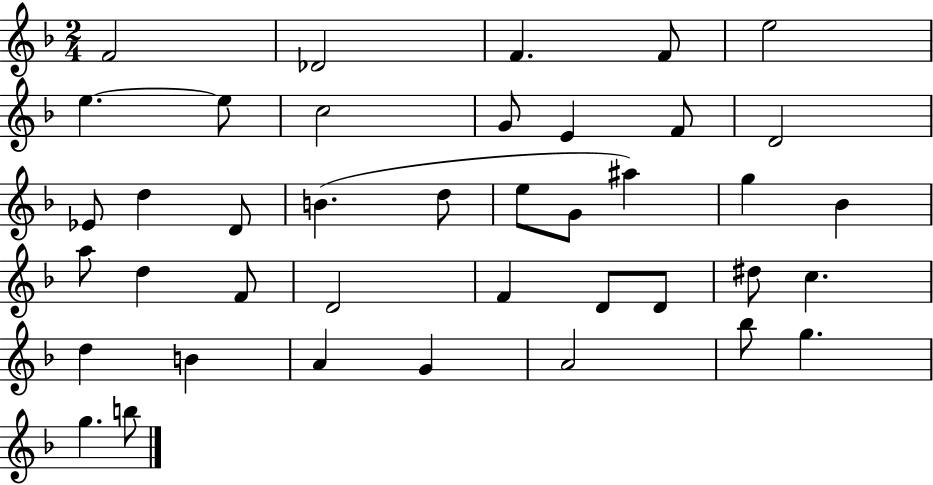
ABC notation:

X:1
T:
M:2/4
L:1/8
K:F
F4 | _D4 | F3 F | e4 |
e3- e | c4 | G E2 F | D4 |
_E d2 D | (=B3 d | e G ^a2) | g2 B2 |
a d2 F | D4 | F2 D D | ^d c3 |
d2 =B2 | A2 G2 | A4 | b g3 |
g3 =b |]